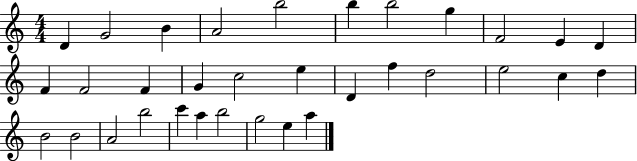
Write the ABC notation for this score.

X:1
T:
M:4/4
L:1/8
K:C
D2 G4 B2 | A4 b4 | b2 b4 g2 | F4 E2 D2 |
F2 F4 F2 | G2 c4 e2 | D2 f2 d4 | e4 c2 d2 |
B4 B4 | A4 b4 | c'2 a2 b4 | g4 e2 a2 |]